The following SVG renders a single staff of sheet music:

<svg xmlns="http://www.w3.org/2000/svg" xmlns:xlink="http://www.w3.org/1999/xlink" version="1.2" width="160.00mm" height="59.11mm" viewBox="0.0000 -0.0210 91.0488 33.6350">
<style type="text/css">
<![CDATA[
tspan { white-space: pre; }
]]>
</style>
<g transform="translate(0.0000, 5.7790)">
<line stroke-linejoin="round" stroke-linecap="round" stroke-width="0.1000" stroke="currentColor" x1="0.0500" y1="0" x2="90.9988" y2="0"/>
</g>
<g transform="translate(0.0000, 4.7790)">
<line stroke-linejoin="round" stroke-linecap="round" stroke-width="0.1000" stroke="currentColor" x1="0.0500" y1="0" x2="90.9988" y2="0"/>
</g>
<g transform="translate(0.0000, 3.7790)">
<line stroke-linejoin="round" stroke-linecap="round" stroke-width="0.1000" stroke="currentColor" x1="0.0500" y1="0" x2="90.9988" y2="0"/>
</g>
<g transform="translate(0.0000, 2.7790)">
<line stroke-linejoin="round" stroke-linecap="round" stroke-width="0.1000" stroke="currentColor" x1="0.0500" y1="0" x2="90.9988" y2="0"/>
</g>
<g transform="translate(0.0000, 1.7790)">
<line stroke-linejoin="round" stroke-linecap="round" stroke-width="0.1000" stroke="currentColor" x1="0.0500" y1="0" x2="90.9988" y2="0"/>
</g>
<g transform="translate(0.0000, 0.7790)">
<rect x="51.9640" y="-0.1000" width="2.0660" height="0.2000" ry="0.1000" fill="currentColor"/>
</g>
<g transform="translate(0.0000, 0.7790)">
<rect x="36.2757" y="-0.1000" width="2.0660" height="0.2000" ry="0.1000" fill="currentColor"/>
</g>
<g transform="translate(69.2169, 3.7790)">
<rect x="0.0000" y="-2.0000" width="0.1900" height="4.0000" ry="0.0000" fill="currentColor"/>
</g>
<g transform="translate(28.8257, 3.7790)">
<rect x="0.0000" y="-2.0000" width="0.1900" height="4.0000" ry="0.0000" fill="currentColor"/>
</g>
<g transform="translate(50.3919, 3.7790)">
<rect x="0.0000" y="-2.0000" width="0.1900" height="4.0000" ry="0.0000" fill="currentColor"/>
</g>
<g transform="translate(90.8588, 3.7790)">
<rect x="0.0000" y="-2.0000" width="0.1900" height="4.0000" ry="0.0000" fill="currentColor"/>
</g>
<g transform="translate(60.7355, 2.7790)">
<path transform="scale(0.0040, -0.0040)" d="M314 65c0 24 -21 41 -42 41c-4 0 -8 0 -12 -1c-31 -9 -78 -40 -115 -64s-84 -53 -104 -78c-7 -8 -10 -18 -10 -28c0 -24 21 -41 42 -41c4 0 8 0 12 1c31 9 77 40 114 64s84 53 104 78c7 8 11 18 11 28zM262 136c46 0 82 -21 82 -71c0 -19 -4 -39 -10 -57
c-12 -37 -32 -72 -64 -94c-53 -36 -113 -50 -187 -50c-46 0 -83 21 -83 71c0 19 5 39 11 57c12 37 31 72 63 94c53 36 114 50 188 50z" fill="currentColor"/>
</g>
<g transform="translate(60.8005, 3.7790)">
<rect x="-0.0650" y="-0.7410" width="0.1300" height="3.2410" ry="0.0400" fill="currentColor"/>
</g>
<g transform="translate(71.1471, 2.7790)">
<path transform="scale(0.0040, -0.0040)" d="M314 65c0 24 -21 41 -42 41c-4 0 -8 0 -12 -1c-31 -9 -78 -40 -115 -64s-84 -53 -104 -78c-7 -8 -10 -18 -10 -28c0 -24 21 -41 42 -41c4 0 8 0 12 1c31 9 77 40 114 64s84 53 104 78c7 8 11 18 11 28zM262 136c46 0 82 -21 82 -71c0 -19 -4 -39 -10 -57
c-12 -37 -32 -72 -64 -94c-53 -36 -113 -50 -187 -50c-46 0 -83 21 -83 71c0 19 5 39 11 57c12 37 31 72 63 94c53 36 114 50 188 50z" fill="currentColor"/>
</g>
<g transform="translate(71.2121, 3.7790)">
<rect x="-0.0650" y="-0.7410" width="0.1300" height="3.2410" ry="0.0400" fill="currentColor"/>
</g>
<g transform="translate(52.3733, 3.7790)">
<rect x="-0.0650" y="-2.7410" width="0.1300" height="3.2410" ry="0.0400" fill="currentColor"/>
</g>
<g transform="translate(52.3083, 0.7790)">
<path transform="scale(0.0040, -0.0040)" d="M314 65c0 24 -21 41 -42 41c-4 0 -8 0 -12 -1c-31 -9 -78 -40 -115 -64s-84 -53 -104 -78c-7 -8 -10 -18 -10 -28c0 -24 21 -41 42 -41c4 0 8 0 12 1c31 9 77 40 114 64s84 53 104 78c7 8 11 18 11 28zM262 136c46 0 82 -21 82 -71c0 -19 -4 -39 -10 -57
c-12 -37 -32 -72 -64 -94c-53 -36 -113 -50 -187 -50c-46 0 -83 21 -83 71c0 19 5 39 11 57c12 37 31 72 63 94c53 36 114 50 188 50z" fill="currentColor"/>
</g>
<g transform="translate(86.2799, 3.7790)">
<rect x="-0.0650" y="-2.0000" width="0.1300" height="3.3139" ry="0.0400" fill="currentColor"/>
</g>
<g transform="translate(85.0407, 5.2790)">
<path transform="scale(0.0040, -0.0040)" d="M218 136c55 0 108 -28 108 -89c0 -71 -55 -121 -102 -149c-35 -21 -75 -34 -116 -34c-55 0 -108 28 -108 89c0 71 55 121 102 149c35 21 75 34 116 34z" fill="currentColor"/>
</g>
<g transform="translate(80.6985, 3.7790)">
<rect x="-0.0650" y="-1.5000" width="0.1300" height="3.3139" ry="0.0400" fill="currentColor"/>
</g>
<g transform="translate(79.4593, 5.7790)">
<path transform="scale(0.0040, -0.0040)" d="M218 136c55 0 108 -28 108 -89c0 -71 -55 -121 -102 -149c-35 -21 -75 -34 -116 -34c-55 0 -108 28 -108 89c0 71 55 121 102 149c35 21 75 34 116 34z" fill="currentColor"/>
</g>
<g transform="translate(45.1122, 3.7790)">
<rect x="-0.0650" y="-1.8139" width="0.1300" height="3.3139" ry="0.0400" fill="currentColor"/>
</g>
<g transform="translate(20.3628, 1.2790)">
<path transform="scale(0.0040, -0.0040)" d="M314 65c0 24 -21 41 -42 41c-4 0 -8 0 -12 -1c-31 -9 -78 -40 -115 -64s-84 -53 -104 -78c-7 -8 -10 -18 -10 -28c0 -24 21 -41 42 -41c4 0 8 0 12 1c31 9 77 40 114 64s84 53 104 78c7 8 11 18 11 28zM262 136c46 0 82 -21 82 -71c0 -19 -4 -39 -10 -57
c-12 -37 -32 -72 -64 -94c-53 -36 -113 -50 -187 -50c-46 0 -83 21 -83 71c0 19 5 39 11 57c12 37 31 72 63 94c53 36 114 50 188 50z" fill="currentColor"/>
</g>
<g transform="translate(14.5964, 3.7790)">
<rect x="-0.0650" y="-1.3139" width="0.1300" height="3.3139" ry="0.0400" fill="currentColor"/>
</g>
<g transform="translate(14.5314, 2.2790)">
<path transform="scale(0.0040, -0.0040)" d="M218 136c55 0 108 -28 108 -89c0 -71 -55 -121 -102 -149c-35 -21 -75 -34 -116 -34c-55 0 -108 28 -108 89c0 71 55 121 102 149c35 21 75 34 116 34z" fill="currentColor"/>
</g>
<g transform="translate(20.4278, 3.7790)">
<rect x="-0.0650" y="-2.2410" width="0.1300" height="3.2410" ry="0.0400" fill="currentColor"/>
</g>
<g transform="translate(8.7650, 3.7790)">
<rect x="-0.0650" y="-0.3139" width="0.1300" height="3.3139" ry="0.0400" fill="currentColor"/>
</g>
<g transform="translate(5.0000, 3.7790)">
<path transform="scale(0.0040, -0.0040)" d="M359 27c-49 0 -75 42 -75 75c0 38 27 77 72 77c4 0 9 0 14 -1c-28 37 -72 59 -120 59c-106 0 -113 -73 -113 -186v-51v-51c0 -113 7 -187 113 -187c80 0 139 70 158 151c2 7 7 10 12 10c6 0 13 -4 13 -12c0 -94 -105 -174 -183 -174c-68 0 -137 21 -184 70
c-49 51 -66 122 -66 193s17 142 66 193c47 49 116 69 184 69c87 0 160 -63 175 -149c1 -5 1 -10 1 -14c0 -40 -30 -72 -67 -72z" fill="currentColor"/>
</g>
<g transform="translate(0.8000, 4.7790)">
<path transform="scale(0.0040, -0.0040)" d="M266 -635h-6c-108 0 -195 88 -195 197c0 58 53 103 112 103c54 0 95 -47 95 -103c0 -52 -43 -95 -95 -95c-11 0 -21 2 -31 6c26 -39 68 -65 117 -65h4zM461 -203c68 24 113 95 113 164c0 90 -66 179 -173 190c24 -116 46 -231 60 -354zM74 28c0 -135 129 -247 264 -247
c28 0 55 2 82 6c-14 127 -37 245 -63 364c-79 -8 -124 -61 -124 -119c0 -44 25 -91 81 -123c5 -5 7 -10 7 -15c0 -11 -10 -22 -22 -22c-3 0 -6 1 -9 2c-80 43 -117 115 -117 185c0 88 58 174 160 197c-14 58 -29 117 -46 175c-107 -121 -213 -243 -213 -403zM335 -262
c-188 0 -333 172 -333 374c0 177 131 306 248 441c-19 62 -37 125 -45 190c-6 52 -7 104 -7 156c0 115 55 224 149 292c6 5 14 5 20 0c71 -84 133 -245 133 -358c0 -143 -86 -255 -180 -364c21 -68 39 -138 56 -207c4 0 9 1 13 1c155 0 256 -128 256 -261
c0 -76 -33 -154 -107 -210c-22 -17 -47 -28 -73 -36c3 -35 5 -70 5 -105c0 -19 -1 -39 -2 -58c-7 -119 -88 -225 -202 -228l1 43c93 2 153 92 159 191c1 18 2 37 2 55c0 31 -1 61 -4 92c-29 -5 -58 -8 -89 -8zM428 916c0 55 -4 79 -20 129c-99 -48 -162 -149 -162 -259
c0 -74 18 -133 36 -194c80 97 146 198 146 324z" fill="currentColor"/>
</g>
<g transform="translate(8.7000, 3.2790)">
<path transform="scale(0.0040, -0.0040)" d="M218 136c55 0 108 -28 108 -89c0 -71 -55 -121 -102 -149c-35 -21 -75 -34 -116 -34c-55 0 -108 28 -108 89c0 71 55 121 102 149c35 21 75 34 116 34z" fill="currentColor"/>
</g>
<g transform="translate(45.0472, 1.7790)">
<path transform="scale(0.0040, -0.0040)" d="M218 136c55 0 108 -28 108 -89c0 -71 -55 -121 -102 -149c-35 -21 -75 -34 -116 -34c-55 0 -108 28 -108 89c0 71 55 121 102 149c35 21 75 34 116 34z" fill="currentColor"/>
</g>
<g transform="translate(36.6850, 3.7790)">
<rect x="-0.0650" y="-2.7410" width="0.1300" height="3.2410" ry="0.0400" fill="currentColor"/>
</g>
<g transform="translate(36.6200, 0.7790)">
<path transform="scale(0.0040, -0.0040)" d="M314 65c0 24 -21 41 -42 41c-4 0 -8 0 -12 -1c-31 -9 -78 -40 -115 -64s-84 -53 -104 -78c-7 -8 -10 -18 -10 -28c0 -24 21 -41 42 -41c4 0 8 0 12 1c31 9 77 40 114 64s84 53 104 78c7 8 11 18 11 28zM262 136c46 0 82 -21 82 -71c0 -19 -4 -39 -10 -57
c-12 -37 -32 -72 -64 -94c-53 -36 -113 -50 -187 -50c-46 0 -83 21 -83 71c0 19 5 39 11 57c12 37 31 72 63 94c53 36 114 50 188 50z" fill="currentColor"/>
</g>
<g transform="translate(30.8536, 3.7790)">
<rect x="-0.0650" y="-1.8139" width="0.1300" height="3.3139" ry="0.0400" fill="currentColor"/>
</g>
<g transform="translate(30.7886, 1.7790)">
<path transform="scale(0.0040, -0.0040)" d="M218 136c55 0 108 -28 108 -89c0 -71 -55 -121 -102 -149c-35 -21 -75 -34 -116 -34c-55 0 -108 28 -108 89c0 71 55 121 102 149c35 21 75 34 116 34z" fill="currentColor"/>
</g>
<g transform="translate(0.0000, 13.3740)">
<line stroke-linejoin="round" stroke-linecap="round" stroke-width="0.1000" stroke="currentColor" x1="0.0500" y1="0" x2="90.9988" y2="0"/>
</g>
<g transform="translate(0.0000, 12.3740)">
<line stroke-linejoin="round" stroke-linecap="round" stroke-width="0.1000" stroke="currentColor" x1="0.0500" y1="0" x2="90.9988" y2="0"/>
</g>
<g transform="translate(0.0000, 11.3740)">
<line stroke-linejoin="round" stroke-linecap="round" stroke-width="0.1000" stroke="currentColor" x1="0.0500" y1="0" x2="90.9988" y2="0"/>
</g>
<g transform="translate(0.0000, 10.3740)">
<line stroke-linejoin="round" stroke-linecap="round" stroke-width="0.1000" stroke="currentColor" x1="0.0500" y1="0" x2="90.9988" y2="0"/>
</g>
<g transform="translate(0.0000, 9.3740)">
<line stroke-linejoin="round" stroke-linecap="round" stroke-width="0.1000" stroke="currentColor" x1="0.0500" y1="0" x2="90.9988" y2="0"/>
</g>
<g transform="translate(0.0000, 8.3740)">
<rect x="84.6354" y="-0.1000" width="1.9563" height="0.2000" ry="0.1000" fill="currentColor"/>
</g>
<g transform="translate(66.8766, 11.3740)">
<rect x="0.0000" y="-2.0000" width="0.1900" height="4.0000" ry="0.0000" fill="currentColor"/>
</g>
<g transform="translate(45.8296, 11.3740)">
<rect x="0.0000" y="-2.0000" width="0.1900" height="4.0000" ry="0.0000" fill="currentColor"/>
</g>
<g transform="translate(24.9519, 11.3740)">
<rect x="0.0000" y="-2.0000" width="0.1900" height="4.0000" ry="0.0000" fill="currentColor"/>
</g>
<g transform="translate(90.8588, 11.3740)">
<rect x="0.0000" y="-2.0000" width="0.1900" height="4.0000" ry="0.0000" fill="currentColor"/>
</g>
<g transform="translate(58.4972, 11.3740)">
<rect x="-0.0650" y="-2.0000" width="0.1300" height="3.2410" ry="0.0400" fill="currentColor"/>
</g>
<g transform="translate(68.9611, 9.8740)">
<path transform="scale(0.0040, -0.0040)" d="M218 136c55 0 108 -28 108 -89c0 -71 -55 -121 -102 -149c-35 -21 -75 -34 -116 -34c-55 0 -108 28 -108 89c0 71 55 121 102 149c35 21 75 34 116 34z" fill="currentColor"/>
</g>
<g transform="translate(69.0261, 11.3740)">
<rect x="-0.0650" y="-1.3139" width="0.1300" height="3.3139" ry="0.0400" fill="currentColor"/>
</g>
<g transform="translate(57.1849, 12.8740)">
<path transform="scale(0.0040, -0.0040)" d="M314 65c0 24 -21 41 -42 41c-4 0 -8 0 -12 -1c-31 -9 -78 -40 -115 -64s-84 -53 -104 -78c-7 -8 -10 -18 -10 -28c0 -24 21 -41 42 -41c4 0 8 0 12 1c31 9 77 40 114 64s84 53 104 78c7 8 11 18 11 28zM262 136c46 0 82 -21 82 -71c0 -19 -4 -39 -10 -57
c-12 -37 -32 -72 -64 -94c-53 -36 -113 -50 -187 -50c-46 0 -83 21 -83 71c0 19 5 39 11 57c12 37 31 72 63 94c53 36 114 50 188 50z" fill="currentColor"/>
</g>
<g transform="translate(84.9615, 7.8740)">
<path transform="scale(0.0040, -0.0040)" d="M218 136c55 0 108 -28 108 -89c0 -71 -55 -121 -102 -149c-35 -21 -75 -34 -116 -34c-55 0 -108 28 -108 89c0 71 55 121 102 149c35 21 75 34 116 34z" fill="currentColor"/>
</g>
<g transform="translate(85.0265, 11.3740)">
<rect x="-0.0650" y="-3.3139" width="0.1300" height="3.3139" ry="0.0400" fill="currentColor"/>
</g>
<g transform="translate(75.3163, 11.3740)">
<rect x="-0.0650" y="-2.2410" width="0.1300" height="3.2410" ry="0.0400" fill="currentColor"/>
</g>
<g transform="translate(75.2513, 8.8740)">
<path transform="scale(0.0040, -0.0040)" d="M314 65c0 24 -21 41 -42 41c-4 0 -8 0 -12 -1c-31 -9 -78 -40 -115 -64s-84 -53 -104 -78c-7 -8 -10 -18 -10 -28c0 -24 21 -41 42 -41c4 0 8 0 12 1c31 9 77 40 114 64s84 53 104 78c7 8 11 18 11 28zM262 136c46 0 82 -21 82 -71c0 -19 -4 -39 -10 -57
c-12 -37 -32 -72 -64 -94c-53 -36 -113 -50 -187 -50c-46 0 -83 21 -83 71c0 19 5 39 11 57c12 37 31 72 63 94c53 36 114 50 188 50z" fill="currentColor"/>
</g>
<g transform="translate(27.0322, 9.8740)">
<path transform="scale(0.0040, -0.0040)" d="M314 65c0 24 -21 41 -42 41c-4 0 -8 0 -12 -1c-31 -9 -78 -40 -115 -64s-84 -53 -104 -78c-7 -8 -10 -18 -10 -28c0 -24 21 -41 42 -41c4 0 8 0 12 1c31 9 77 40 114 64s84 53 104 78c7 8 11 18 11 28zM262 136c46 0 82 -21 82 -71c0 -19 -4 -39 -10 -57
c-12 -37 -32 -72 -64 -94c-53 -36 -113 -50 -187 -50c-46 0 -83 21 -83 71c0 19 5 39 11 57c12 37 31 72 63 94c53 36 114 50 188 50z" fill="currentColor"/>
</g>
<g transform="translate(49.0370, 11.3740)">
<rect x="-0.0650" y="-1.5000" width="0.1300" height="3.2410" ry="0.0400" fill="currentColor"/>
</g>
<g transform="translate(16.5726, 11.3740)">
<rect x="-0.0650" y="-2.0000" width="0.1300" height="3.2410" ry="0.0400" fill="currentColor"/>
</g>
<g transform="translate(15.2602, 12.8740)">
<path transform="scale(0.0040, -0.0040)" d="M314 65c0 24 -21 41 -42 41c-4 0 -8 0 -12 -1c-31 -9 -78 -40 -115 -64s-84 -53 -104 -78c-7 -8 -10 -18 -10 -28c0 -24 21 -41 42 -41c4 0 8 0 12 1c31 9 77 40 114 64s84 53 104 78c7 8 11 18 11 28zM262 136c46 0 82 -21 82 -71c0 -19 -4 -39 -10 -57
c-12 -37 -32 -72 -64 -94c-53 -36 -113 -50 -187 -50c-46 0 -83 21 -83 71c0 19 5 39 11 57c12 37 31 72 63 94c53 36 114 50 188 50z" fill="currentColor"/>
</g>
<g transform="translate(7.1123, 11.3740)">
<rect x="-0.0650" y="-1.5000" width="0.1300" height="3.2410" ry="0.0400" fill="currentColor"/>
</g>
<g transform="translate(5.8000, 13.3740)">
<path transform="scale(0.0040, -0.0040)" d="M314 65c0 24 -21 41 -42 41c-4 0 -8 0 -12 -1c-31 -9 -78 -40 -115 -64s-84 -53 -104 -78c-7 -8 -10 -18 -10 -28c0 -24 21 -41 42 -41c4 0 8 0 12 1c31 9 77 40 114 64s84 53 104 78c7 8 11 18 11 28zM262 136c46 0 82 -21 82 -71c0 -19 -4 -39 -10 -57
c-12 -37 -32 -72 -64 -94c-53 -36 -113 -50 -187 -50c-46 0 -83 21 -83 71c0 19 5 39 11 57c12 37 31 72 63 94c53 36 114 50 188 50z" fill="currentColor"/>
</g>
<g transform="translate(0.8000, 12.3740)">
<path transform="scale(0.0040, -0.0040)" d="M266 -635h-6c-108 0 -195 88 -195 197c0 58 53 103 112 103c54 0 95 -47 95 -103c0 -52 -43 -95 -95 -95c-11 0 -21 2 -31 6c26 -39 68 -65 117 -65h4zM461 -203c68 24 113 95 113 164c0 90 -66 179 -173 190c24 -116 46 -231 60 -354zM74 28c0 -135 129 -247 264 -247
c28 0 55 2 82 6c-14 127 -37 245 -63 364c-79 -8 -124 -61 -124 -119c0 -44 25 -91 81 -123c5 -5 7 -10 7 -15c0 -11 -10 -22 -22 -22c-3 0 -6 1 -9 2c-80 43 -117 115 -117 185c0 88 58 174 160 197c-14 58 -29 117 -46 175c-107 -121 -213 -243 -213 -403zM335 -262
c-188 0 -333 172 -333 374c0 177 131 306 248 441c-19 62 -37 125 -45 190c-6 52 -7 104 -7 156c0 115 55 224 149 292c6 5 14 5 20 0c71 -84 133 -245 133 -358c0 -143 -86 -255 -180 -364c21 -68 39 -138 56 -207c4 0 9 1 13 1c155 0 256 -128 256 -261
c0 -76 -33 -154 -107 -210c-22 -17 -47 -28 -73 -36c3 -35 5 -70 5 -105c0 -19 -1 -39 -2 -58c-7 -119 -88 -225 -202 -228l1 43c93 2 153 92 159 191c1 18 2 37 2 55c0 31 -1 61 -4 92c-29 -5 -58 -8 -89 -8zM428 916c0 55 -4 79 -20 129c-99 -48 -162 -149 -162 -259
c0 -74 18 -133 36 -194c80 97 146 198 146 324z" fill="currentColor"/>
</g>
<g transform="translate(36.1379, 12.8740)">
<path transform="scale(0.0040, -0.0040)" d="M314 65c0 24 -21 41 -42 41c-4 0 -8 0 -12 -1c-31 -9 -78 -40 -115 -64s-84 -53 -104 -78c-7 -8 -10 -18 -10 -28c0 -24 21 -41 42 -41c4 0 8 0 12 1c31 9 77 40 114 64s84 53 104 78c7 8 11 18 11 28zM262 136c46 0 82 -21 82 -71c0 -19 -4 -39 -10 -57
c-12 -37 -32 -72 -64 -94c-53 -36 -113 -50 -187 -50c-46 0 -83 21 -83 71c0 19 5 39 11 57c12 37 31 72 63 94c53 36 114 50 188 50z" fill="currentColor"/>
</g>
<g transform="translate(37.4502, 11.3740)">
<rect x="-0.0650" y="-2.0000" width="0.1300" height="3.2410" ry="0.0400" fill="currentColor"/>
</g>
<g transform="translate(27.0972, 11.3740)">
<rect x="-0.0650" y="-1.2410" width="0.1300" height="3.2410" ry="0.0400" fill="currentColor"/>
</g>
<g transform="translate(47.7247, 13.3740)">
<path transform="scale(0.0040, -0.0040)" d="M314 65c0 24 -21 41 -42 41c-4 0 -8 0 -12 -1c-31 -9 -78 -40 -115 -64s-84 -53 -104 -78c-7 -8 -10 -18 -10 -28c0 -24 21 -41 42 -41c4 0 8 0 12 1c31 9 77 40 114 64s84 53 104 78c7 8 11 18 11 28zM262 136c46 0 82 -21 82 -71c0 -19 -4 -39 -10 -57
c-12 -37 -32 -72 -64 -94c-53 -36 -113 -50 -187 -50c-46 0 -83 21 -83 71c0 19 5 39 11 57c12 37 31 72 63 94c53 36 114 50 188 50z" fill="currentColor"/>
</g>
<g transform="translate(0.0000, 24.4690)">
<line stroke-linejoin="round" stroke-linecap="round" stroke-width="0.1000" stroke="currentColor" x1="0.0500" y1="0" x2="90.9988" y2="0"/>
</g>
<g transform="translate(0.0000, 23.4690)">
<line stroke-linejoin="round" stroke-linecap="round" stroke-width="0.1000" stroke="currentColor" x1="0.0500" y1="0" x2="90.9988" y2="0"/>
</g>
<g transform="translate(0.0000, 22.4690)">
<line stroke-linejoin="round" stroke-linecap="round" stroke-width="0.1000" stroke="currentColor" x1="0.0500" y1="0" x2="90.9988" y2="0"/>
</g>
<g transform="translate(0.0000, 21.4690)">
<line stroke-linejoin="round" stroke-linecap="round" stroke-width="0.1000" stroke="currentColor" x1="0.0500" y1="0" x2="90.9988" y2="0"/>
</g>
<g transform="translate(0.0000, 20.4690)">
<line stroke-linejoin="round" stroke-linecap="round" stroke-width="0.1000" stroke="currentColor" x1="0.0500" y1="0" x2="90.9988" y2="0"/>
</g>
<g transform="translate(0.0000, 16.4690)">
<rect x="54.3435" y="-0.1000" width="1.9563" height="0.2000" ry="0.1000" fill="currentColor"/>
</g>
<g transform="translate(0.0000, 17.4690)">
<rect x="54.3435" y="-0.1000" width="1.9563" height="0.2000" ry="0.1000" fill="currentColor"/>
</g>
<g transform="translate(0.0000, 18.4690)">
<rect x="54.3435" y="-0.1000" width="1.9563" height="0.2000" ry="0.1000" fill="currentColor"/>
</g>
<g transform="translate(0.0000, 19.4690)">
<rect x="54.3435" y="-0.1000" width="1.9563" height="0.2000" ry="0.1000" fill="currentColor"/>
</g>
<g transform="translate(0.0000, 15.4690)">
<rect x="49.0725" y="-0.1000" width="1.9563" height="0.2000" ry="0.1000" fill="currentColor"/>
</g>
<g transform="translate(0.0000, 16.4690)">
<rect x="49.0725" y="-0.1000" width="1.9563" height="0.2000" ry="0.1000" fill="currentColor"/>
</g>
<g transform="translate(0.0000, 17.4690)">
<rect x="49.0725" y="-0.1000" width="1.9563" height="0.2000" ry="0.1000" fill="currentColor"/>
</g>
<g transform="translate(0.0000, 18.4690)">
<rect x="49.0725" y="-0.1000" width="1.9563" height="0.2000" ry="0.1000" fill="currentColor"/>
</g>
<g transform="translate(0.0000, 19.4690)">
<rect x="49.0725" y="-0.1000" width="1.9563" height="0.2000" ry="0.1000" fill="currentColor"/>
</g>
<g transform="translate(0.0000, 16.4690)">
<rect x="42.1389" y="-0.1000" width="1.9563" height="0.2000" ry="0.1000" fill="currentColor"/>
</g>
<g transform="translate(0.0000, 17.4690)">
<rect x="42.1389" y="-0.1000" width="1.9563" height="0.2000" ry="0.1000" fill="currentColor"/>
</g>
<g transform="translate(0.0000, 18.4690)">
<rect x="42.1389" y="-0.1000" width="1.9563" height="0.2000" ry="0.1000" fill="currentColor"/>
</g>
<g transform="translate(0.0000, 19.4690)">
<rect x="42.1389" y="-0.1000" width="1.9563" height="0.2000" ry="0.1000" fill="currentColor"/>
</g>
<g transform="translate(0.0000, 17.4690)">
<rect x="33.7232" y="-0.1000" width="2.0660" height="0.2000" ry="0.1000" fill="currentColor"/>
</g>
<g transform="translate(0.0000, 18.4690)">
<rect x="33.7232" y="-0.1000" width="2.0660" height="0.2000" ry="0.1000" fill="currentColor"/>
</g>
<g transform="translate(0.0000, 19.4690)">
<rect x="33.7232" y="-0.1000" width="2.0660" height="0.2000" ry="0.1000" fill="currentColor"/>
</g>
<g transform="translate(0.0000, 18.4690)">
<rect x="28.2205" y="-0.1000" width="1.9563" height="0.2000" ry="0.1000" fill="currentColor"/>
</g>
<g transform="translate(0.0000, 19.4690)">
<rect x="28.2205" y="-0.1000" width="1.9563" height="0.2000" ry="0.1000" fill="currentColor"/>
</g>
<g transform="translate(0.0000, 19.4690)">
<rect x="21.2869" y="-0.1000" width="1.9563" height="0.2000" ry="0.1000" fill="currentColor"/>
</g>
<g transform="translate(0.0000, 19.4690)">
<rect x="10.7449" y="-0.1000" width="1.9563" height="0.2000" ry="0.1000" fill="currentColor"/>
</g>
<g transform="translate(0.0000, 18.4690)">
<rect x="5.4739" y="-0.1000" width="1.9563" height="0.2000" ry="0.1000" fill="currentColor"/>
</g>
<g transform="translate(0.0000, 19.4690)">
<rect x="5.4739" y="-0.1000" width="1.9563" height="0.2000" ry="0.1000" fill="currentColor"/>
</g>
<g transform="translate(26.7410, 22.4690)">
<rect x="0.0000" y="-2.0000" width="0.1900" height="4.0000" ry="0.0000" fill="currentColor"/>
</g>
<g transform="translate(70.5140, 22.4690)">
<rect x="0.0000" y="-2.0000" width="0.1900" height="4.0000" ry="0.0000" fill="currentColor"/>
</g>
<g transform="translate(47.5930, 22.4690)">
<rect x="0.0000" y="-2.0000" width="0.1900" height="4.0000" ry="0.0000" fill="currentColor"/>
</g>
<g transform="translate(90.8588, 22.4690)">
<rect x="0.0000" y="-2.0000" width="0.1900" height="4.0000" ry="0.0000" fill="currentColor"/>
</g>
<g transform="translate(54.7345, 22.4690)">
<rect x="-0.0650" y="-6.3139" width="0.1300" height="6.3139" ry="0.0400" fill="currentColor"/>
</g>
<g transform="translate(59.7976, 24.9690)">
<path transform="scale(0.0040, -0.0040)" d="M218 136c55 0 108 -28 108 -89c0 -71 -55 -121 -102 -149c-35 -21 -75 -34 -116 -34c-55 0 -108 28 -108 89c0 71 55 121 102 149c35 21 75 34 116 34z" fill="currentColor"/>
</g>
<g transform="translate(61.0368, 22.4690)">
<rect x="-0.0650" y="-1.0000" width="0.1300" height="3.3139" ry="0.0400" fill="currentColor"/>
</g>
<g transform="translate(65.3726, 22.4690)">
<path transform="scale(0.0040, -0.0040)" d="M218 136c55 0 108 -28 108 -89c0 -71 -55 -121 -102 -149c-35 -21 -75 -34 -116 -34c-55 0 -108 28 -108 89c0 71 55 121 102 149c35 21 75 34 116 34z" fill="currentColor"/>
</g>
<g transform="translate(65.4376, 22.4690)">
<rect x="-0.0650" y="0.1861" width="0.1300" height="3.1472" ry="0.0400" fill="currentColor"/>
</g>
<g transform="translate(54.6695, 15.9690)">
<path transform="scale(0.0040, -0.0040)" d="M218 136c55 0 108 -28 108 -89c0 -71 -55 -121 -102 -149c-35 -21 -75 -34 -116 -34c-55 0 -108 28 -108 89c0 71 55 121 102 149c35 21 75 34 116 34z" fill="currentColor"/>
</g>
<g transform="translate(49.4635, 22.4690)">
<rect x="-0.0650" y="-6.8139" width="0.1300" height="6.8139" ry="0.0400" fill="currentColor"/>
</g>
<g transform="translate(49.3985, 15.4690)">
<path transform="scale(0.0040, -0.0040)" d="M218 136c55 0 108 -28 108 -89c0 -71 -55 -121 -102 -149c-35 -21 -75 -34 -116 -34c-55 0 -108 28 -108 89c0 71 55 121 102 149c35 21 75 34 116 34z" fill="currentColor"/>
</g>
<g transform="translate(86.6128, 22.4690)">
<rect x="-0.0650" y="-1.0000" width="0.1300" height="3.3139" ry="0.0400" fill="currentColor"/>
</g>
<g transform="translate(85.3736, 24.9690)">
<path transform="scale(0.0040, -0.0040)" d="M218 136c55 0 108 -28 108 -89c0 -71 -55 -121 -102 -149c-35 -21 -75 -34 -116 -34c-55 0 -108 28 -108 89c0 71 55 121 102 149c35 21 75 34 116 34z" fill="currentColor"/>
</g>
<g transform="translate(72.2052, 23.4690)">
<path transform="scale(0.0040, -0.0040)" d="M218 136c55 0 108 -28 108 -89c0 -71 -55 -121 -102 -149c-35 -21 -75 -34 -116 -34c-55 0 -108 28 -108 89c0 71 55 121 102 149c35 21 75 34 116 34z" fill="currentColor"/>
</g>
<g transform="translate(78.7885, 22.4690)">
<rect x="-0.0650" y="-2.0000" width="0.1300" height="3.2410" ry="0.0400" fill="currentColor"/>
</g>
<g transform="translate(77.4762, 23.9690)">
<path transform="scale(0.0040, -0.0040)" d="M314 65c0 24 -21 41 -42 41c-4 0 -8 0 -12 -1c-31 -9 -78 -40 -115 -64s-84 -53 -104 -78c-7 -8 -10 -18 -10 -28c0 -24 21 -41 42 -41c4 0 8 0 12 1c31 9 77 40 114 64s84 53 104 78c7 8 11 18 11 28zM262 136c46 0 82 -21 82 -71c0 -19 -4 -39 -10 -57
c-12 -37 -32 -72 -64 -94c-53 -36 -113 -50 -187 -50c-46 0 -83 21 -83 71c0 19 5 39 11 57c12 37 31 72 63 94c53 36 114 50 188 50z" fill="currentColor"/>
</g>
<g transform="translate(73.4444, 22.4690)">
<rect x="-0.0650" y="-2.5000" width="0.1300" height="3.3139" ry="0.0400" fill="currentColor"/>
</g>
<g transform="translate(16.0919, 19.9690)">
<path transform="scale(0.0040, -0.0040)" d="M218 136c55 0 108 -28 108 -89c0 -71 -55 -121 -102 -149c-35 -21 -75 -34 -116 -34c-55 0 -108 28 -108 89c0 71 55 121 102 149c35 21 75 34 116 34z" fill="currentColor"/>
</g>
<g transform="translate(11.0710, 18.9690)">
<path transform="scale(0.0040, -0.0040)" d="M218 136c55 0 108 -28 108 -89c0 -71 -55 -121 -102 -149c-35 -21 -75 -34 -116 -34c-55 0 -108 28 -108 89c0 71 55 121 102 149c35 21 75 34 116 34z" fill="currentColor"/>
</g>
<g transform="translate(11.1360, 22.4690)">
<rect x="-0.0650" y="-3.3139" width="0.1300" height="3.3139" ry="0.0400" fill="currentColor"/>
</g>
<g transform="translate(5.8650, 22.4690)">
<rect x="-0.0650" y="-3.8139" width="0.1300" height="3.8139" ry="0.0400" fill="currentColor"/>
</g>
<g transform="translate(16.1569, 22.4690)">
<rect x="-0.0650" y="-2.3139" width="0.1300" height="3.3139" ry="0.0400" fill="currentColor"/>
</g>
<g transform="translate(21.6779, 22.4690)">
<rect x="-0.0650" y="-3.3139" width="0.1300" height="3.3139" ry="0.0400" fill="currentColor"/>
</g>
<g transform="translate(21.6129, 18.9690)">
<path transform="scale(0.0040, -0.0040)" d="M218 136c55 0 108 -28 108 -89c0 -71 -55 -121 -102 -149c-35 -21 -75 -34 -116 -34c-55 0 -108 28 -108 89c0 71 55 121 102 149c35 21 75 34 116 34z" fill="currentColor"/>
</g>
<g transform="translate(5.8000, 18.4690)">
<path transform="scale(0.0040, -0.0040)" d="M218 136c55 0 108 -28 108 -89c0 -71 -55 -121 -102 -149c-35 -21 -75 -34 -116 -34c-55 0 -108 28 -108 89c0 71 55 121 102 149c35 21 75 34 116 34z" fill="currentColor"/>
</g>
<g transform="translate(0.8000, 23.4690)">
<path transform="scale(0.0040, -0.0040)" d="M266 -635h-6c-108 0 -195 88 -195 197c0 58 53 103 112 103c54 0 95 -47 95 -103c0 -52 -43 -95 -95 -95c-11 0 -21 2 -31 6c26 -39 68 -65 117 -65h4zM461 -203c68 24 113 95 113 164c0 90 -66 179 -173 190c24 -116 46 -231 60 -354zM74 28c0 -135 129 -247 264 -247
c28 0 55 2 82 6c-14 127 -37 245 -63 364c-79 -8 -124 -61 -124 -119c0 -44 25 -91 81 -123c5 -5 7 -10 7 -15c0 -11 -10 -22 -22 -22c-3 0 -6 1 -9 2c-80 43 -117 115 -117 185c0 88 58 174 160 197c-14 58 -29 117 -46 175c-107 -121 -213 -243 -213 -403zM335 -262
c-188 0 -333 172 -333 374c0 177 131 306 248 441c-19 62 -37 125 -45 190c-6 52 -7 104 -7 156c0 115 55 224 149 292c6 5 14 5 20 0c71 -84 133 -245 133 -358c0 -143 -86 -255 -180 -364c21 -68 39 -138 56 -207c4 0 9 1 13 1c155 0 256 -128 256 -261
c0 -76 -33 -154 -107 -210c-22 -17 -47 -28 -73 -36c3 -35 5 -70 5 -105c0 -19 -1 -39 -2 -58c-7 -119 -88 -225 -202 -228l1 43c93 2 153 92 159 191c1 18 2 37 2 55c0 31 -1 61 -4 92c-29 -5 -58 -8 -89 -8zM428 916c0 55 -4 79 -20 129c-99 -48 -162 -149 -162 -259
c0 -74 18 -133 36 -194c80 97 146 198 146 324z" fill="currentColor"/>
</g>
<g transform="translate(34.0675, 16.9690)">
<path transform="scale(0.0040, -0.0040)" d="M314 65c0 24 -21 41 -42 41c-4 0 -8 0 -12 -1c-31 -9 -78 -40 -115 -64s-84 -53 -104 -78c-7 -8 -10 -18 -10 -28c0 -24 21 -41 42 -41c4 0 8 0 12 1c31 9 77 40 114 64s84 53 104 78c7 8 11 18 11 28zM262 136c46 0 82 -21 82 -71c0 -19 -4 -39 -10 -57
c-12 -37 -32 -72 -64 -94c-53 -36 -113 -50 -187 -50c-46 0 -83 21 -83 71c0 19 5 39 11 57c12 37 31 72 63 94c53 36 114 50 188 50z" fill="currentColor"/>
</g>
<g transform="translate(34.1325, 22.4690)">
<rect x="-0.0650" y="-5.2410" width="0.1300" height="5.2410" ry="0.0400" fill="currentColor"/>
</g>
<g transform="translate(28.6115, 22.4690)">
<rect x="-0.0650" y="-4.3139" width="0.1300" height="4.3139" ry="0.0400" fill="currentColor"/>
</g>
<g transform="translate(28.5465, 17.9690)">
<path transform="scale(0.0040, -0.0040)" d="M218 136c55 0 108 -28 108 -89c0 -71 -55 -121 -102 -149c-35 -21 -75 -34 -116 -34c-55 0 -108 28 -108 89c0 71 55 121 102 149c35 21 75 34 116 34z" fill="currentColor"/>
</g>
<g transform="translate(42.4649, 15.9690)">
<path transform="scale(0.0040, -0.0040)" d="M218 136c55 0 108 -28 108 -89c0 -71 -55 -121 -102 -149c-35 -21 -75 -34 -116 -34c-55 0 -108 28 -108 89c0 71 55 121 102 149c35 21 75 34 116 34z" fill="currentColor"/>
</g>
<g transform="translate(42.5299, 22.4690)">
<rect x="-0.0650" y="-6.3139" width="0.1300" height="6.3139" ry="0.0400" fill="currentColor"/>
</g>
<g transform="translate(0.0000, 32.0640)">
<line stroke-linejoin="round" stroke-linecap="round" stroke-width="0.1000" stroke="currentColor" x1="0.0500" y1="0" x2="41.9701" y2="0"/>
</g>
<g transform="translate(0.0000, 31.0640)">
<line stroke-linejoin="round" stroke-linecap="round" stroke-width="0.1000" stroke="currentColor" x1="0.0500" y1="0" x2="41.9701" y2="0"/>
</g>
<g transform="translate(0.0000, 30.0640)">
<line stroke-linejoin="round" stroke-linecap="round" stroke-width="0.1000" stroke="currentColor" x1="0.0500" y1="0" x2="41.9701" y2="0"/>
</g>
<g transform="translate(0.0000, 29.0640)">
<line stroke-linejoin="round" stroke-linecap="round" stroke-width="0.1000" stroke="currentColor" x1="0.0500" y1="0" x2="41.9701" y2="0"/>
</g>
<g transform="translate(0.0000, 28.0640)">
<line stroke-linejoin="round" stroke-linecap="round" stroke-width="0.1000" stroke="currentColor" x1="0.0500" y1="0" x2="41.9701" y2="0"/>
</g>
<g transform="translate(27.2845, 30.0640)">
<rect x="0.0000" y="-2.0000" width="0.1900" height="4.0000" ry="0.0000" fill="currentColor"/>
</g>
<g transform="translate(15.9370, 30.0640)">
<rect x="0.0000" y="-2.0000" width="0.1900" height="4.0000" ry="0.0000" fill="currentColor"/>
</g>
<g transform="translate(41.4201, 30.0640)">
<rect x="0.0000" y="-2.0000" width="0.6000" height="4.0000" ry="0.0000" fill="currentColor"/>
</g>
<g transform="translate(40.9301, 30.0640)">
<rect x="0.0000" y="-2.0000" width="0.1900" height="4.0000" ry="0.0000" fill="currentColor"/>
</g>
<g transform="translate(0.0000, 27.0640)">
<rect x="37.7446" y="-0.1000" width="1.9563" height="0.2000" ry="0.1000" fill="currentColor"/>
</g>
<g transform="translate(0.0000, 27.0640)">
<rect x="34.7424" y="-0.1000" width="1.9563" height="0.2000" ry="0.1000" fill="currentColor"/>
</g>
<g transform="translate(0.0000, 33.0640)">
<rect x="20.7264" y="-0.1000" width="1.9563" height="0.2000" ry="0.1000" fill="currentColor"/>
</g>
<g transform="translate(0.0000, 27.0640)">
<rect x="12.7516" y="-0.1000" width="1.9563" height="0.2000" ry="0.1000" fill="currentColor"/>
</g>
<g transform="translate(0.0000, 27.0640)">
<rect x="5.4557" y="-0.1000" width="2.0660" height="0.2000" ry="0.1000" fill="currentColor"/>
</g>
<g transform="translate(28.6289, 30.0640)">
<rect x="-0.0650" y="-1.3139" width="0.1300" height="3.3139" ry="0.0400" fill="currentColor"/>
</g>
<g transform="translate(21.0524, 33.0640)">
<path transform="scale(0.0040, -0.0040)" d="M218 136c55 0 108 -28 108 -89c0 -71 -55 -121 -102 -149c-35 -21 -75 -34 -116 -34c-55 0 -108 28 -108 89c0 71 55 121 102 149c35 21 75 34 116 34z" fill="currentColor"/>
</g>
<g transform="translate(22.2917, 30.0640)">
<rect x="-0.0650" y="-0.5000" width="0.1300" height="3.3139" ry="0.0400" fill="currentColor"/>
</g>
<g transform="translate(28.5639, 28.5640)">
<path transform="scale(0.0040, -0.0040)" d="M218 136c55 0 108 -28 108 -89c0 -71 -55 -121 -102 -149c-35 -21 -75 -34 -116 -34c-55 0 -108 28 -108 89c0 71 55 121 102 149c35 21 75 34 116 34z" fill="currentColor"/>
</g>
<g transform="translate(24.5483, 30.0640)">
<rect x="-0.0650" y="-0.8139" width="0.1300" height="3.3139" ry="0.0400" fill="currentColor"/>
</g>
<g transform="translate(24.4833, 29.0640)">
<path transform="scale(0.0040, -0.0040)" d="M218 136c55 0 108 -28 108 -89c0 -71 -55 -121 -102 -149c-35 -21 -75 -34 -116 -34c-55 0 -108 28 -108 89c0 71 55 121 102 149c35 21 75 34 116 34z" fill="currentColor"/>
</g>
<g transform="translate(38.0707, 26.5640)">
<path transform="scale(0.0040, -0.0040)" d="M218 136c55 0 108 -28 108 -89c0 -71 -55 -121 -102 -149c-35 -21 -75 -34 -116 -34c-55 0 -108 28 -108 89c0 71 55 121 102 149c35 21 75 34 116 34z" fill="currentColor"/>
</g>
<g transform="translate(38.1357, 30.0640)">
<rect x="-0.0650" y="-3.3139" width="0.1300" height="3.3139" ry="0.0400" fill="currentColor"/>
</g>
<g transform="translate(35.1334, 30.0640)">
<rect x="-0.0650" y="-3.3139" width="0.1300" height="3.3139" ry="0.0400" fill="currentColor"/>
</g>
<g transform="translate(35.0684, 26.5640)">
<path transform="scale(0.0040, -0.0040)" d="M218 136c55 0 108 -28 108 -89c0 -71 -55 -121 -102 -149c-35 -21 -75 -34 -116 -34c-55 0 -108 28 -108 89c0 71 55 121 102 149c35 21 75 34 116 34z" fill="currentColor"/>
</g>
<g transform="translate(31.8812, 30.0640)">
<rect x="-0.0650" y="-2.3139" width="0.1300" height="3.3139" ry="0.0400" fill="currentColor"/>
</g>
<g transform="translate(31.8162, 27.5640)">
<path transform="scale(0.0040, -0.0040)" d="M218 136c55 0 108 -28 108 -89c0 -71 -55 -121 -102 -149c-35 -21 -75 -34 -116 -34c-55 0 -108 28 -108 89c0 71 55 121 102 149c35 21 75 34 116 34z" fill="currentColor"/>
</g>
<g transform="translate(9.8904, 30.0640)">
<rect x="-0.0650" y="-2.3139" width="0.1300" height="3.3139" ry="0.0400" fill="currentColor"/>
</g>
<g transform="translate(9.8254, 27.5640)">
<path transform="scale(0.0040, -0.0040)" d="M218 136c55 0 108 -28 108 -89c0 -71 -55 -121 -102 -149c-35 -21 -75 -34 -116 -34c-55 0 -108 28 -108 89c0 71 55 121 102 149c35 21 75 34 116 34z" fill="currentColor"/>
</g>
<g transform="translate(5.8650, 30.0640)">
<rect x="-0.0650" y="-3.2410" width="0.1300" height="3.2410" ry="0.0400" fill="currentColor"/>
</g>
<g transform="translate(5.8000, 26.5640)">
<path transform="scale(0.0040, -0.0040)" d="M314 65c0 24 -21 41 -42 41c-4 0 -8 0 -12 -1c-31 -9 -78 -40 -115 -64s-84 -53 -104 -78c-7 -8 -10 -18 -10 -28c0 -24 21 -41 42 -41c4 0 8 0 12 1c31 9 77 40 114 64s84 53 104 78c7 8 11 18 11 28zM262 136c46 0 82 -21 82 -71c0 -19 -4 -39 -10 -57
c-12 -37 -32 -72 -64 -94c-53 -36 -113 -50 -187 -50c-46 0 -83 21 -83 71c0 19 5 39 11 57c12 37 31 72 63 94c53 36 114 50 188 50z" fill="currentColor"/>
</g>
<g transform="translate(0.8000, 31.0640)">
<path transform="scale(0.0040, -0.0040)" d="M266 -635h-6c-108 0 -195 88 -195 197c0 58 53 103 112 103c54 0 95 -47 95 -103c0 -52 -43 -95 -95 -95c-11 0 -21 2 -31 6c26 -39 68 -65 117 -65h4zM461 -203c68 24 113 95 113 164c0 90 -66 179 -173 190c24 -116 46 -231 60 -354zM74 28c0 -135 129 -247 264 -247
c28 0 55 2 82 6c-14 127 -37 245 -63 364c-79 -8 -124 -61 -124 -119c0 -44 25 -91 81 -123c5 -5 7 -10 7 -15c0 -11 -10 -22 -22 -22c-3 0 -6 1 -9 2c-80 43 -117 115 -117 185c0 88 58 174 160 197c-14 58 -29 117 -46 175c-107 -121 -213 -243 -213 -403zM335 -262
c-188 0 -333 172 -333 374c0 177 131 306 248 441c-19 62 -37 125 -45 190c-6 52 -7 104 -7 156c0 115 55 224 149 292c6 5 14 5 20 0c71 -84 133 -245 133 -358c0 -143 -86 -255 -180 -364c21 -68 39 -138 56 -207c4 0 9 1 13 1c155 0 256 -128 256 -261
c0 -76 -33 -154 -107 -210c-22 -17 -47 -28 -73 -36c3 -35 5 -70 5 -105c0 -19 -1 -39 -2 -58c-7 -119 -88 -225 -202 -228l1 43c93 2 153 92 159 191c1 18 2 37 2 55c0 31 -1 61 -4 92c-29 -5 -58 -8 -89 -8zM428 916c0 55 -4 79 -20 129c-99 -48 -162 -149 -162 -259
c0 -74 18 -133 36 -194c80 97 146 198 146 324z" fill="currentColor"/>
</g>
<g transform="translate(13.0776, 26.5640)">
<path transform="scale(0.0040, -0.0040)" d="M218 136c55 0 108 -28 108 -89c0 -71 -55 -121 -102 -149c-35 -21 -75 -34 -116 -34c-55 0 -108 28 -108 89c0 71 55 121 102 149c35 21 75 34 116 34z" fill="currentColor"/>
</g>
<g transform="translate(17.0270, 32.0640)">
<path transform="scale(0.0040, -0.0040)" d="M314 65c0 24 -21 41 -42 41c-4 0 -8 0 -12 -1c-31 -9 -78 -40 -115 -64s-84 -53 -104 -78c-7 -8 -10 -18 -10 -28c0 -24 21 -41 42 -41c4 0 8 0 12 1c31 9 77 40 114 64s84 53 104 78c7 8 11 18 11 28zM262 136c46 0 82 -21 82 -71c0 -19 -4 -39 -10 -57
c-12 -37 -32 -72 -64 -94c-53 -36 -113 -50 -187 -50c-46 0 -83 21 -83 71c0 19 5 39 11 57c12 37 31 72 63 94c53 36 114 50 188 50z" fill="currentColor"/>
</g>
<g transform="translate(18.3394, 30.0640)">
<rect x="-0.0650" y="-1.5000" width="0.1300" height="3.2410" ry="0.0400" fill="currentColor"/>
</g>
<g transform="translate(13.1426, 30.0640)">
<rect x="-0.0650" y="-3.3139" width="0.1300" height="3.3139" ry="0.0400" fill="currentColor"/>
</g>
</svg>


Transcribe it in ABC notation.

X:1
T:
M:C
L:1/8
K:C
c2 e2 g4 | f2 a4 f2 | a4 d4 | d4 E2 F2 |
E4 F4 | e4 F4 | E4 F4 | e2 g4 b2 |
c'2 b2 g2 b2 | d'2 f'4 a'2 | b'2 a'2 D2 B2 | G2 F4 D2 |
b4 g2 b2 | E4 C2 d2 | e2 g2 b2 b2 |]